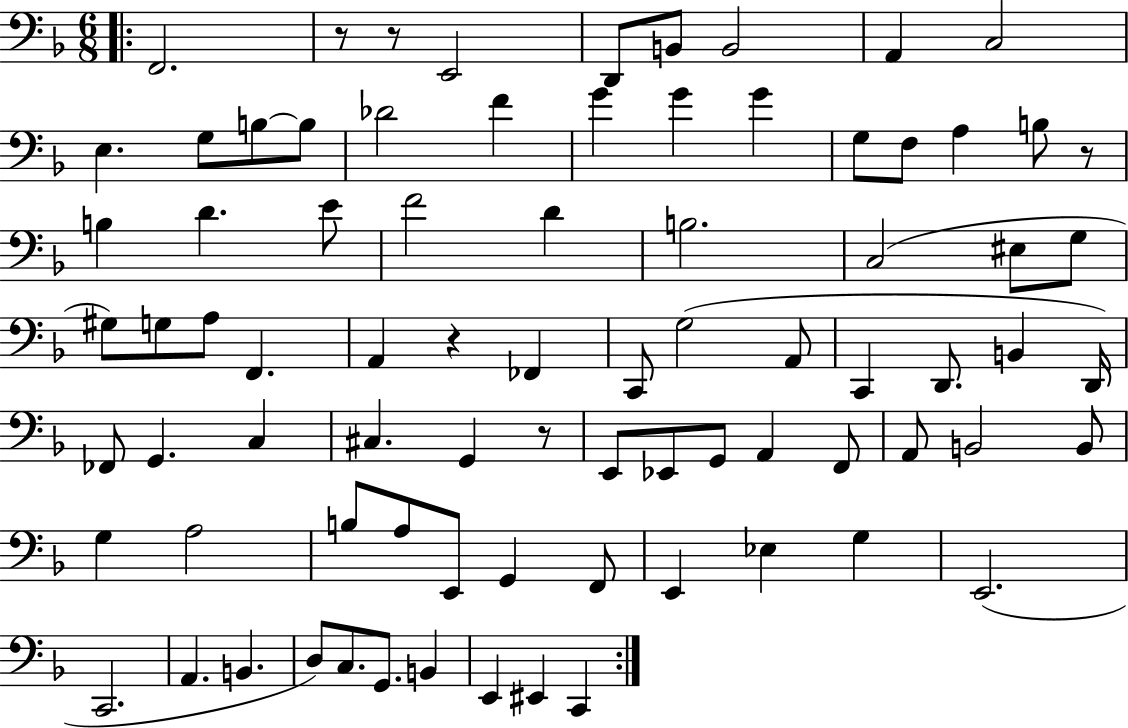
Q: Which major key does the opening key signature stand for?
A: F major